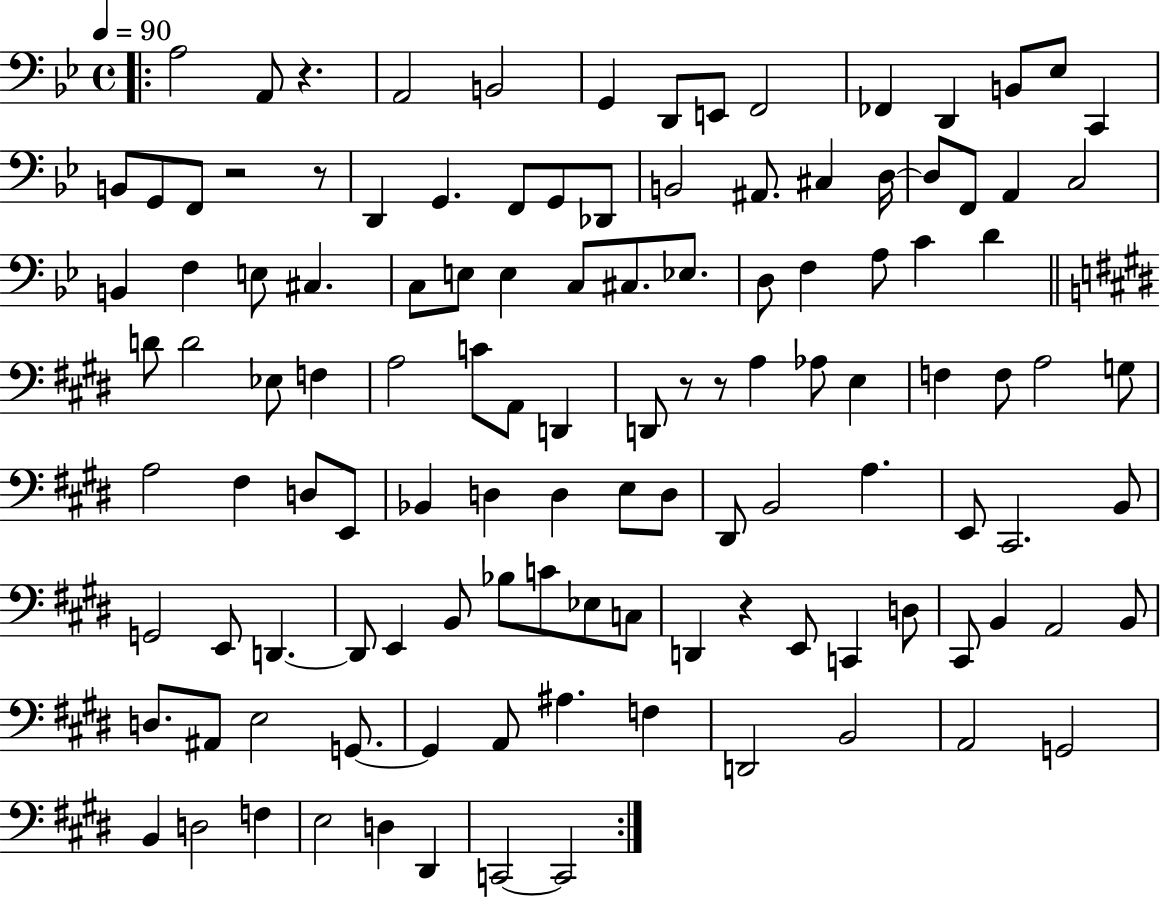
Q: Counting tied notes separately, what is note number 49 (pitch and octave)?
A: A3